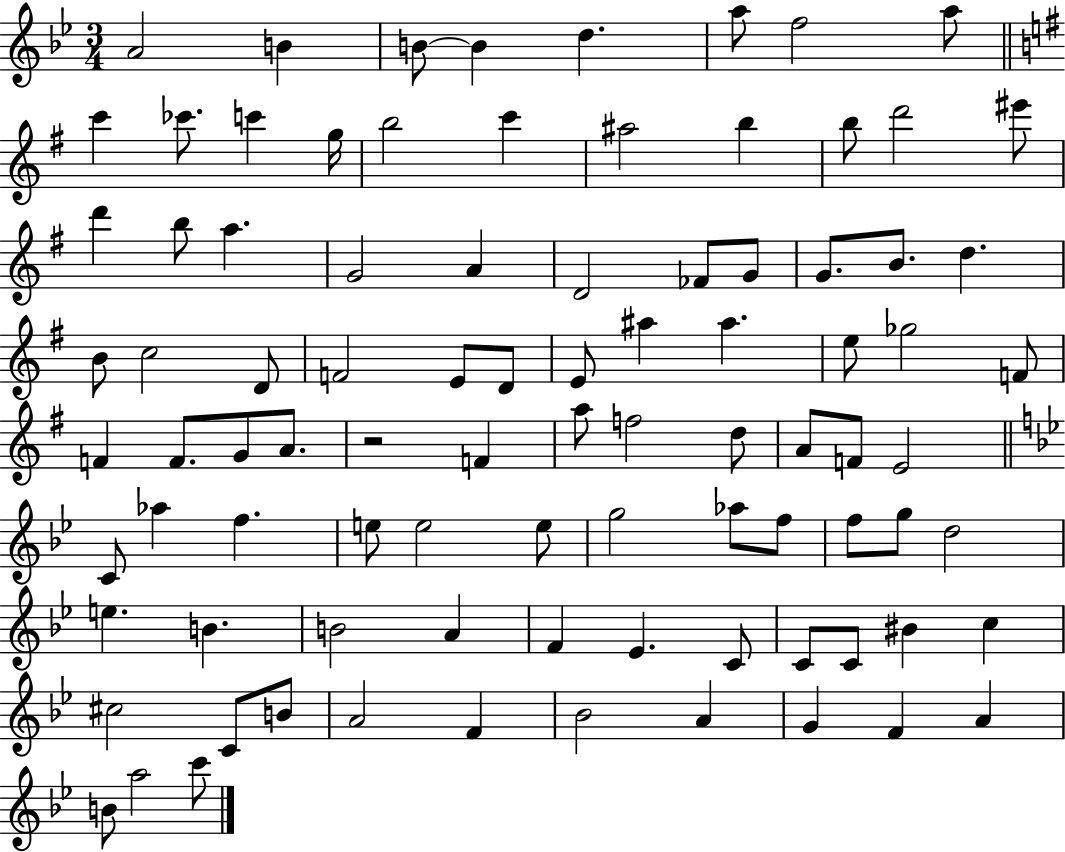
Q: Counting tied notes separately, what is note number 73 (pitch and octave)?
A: C4